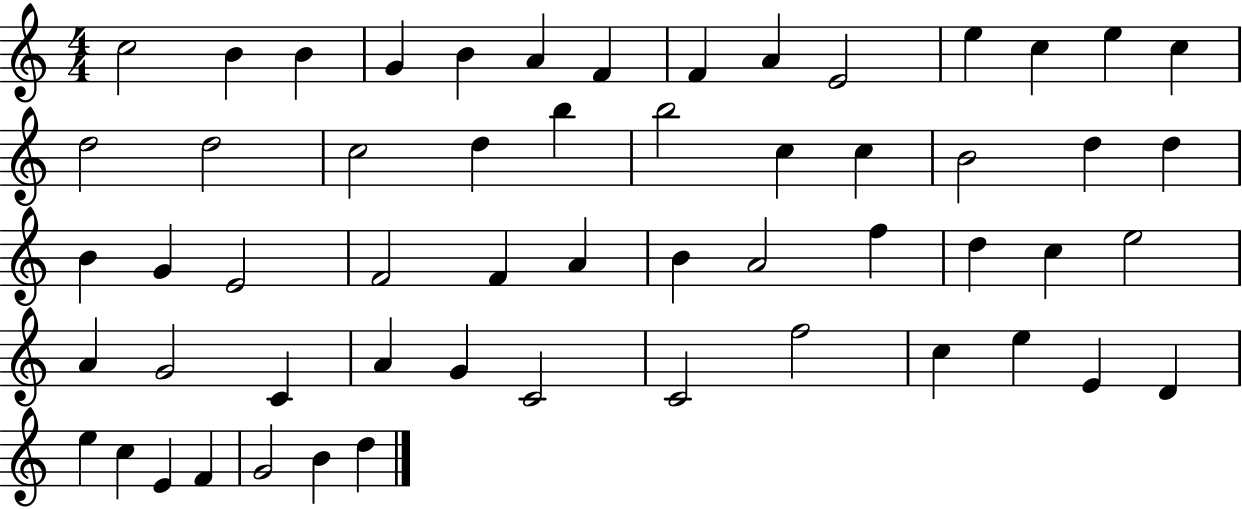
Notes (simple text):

C5/h B4/q B4/q G4/q B4/q A4/q F4/q F4/q A4/q E4/h E5/q C5/q E5/q C5/q D5/h D5/h C5/h D5/q B5/q B5/h C5/q C5/q B4/h D5/q D5/q B4/q G4/q E4/h F4/h F4/q A4/q B4/q A4/h F5/q D5/q C5/q E5/h A4/q G4/h C4/q A4/q G4/q C4/h C4/h F5/h C5/q E5/q E4/q D4/q E5/q C5/q E4/q F4/q G4/h B4/q D5/q